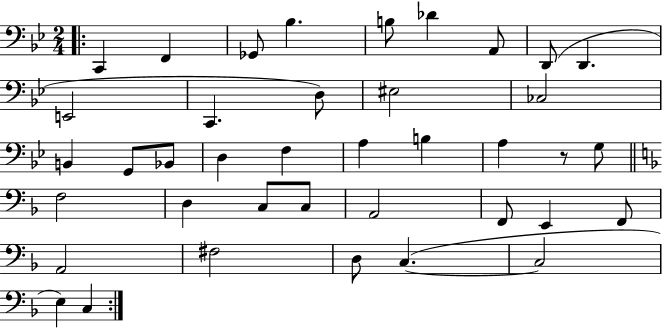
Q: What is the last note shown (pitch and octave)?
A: C3